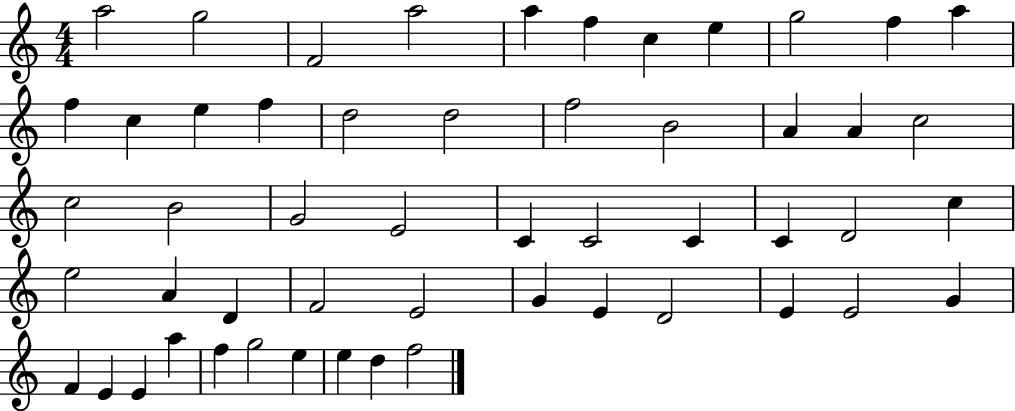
A5/h G5/h F4/h A5/h A5/q F5/q C5/q E5/q G5/h F5/q A5/q F5/q C5/q E5/q F5/q D5/h D5/h F5/h B4/h A4/q A4/q C5/h C5/h B4/h G4/h E4/h C4/q C4/h C4/q C4/q D4/h C5/q E5/h A4/q D4/q F4/h E4/h G4/q E4/q D4/h E4/q E4/h G4/q F4/q E4/q E4/q A5/q F5/q G5/h E5/q E5/q D5/q F5/h